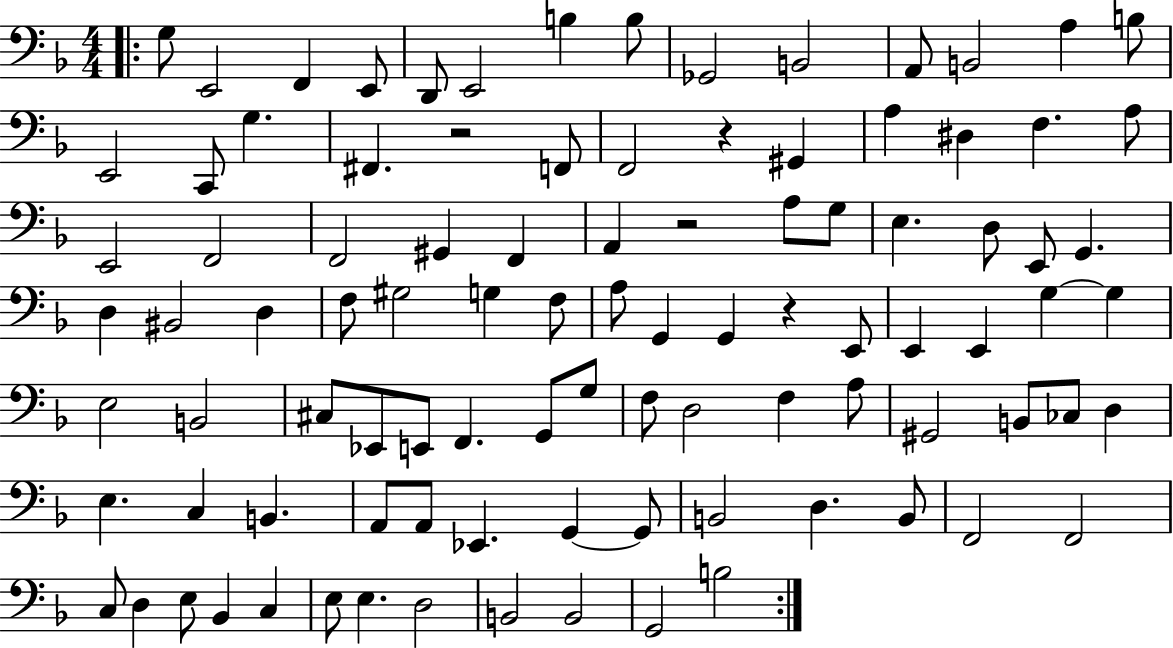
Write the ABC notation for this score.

X:1
T:
M:4/4
L:1/8
K:F clef=bass
|: G, E,,4 F,,2 E,, | D,, E,,4 =B,2 =B, | _G,,4 =B,,4 | A,, =B,,4 A,2 =B, |
E,,4 C,, G,3 | ^F,,3 z4 =F,, | F,,4 z2 ^G,,2 | A,2 ^D,2 F,3 A, |
E,,4 F,,4 | F,,4 ^G,,2 F,,2 | A,,2 z4 A, G, | E,3 D, E,, G,,3 |
D,2 ^B,,4 D,2 | F, ^G,4 =G,2 F, | A, G,,2 G,,2 z2 E,, | E,,2 E,,2 G,2- G,2 |
E,4 =B,,4 | ^C, _E,, =E,, F,,3 G,, G, | F, D,4 F,2 A, | ^G,,4 =B,, _C, D,2 |
E,3 C,2 =B,,3 | A,, A,, _E,,3 G,,2- G,, | =B,,4 D,3 =B,, | F,,4 F,,4 |
C, D,2 E, B,,2 C,2 | E, E,3 D,4 | =B,,4 =B,,4 | G,,4 =B,4 :|